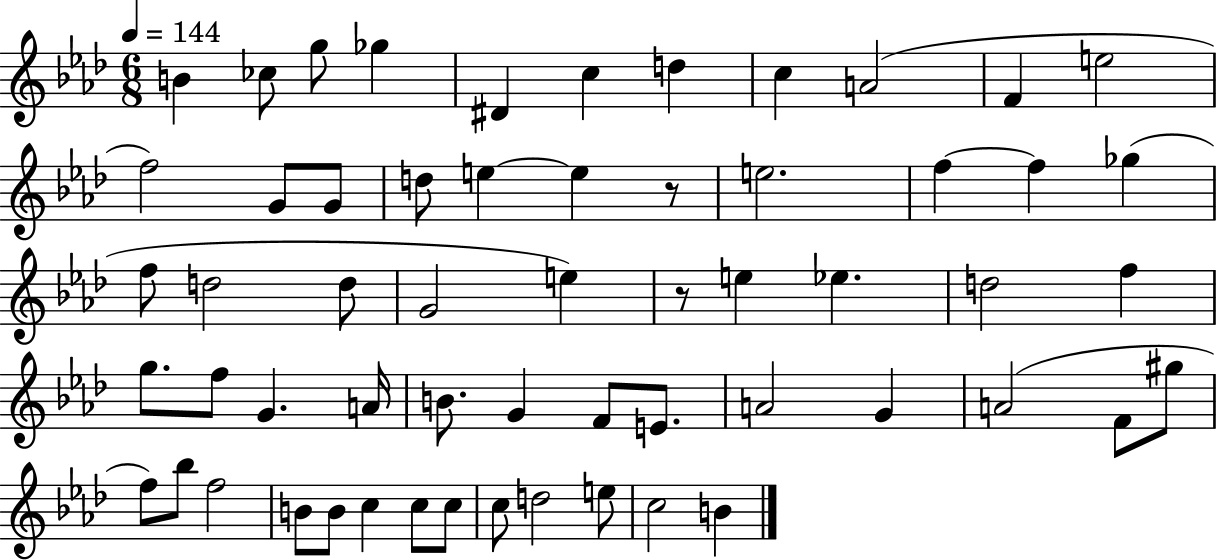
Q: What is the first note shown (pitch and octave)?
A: B4